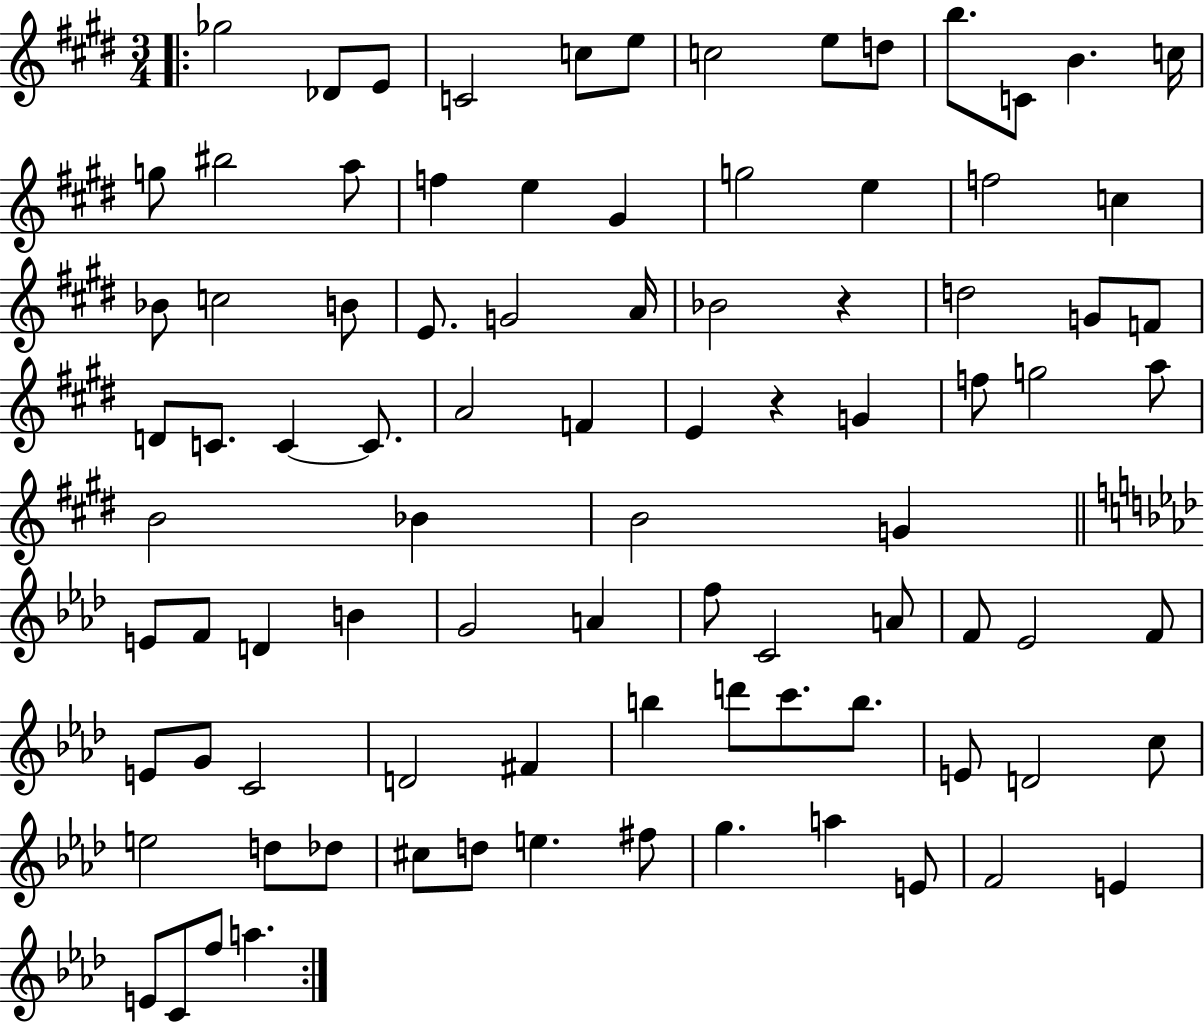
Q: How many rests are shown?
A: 2